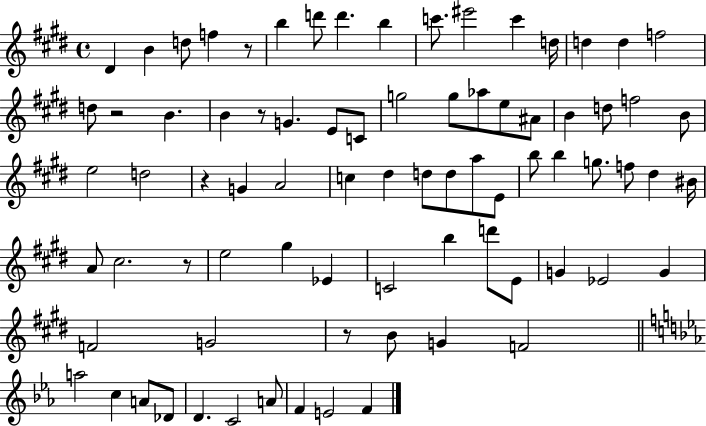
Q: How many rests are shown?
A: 6